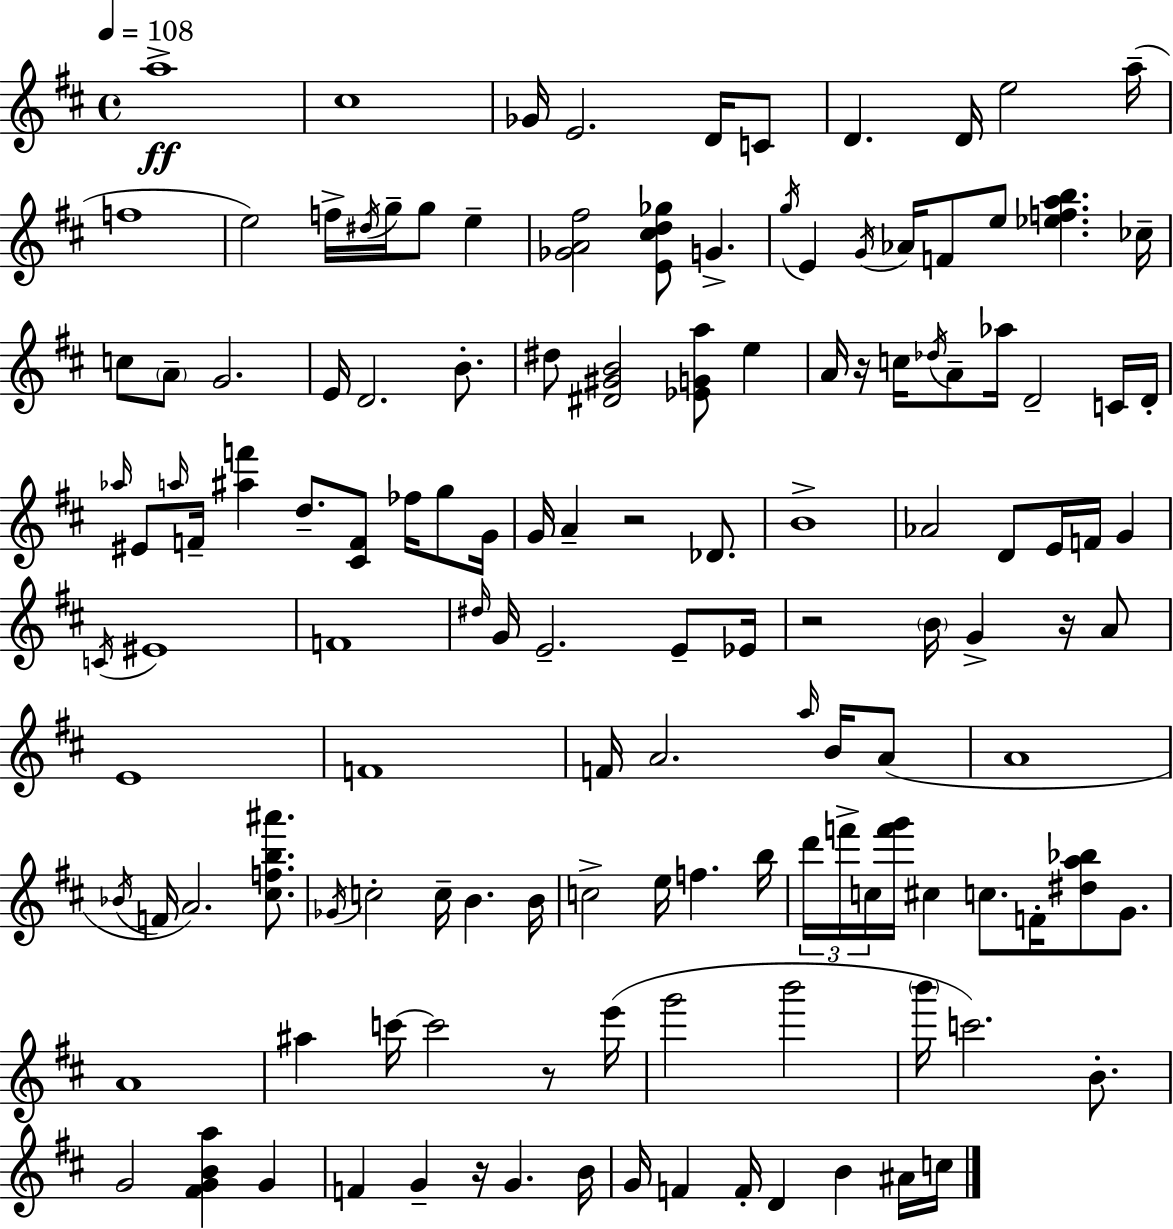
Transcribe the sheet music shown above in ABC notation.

X:1
T:
M:C
L:1/8
Q:1/4=108
K:D
!ff!!accent!a8 | c8 | _G/2 E6 D/2 =C | D3 D/2 e4 (!tenuto!a/2 |
=f8 | e4) !accent!=f/2 {/^d/2} !tenuto!g/2 g !tenuto!e2 | [_GAf]4 [Ecd_g] !accent!=G3 | {/g/2} E2 {/G/2} _A/2 =F e [_e=f=ab]3 !tenuto!_c/2 |
=c !tenuto!A G6 | E/2 D6 .B3/2 | ^d [^D^GB]4 [_E=Ga] =e2 | A/2 z/2 =c/2 {/_d/2} !tenuto!A _a/2 !tenuto!=D4 =C/2 .=D/2 |
{_a/2} ^E {=a/2} !tenuto!=F/2 [^a=f']2 !tenuto!d3/2 [C=F] _f/2 g G/2 | G/2 !tenuto!A2 z4 _D3/2 | !accent!B8 | _A4 D E/2 =F/2 G2 |
{/=C/2} ^E8 | =F8 | {^d/2} G/2 !tenuto!E6 !tenuto!E _E/2 | z4 B/2 !accent!G2 z/2 A |
E8 | =F8 | =F/2 A6 {a/2} B/2 (A | A8 |
{/_B/2} =F/2 A6) [c=f=b^a']3/2 | {/_G/2} .=c4 !tenuto!=c/2 B3 B/2 | !accent!=c4 e/2 =f3 b/2 | (3d'/2 !accent!=f'/2 =c/2 [=f'g']/2 ^c2 =c3/2 .=F/2 [^da_b] G3/2 |
A8 | ^a2 =c'/2- =c'4 z (e'/2 | g'4 b'4 | b'/2 =c'6) .B3/2 |
G4 [FGBa]2 G2 | =F2 !tenuto!G2 z/2 G3 B/2 | G/2 =F2 .=F/2 D2 B2 ^A/2 =c/2 |]